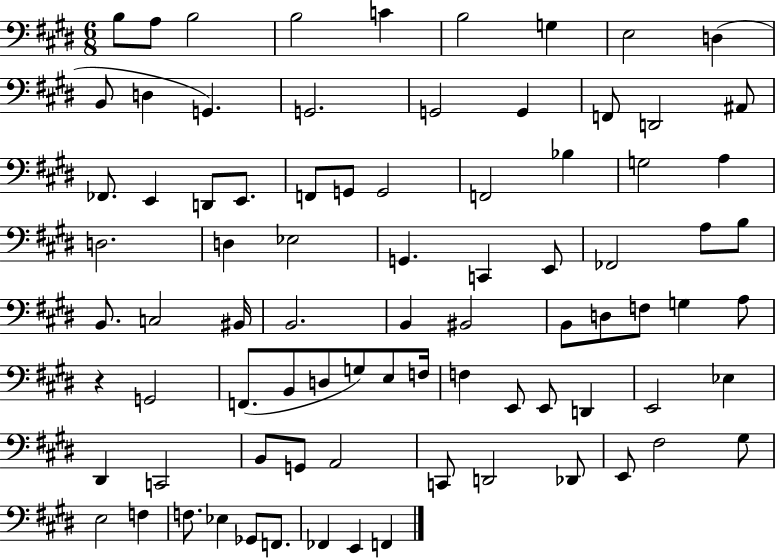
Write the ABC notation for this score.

X:1
T:
M:6/8
L:1/8
K:E clef=bass
B, A, B,4 | B,4 =C2 | B,4 =G,2 | E,4 (=D,2 |
B,, =D,2 =G,,3) | =G,,6 | =G,,4 =G,,2 | =F,, =D,,4 ^A,, |
_F,,3/2 E,,2 =D,, E,,3/2 | =F,, =G,, =G,,4 | =F,,4 _B,2 | =G,4 A,2 |
=D,6 | =D,2 _E,4 | =G,,3 =C,,2 E,, | _F,,4 A, B, |
B,,3/2 =C,4 ^B,,/2 | B,,6 | B,,2 ^B,,4 | B,, =D, =F, =G,2 A, |
z2 =G,,4 | (=F,,3/2 B,, =D, =G,) E, =F,/2 | =F,2 E,, E,, =D,,2 | E,,4 _E,2 |
D,,2 =C,,4 | B,, =G,, A,,4 | =C,, =D,,4 _D,, | E,, F,4 G, |
E,4 =F,2 | =F,3/2 _E,2 _G,, =F,,3/2 | _F,,2 E,,2 =F,,2 |]